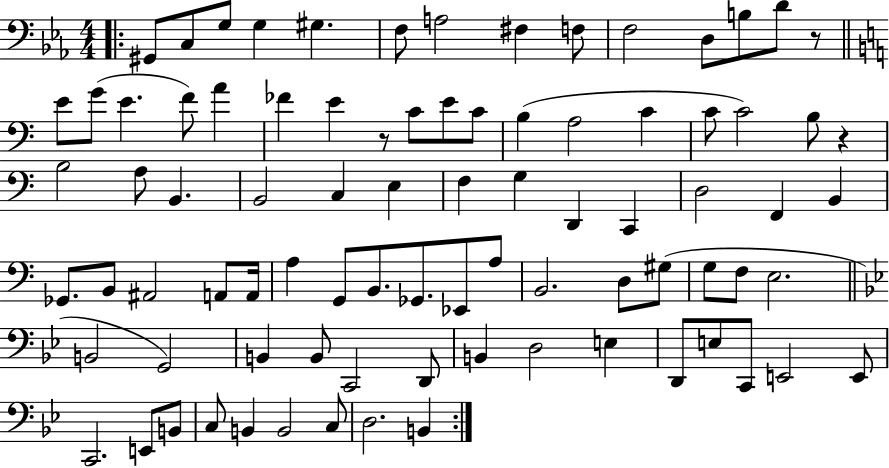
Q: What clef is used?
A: bass